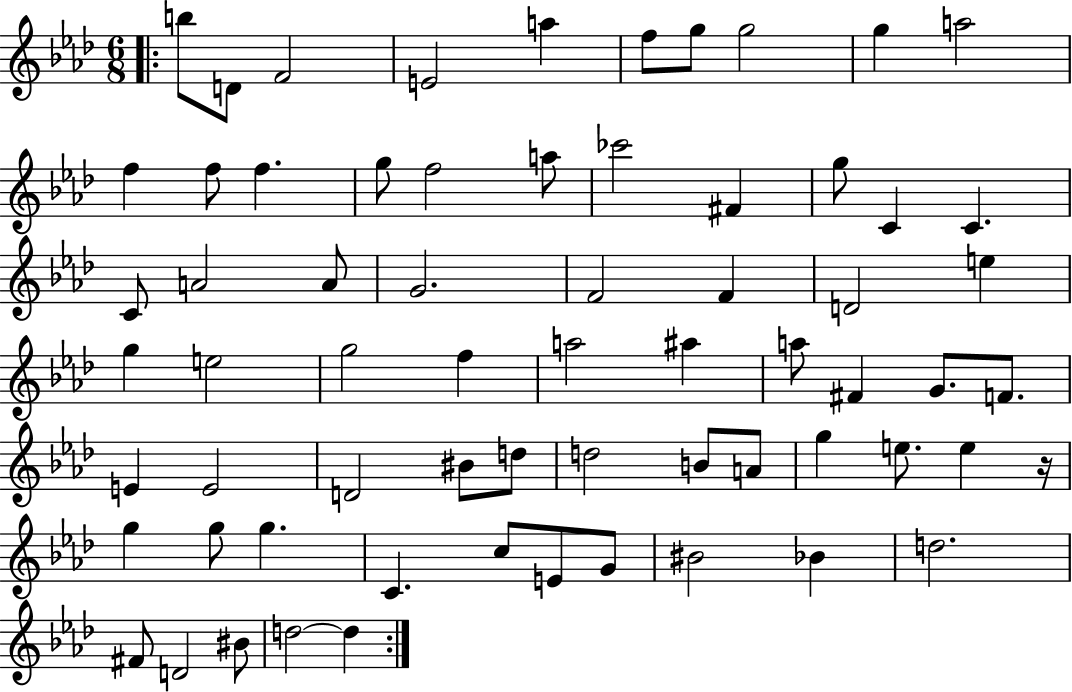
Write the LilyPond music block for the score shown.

{
  \clef treble
  \numericTimeSignature
  \time 6/8
  \key aes \major
  \repeat volta 2 { \bar ".|:" b''8 d'8 f'2 | e'2 a''4 | f''8 g''8 g''2 | g''4 a''2 | \break f''4 f''8 f''4. | g''8 f''2 a''8 | ces'''2 fis'4 | g''8 c'4 c'4. | \break c'8 a'2 a'8 | g'2. | f'2 f'4 | d'2 e''4 | \break g''4 e''2 | g''2 f''4 | a''2 ais''4 | a''8 fis'4 g'8. f'8. | \break e'4 e'2 | d'2 bis'8 d''8 | d''2 b'8 a'8 | g''4 e''8. e''4 r16 | \break g''4 g''8 g''4. | c'4. c''8 e'8 g'8 | bis'2 bes'4 | d''2. | \break fis'8 d'2 bis'8 | d''2~ d''4 | }
}